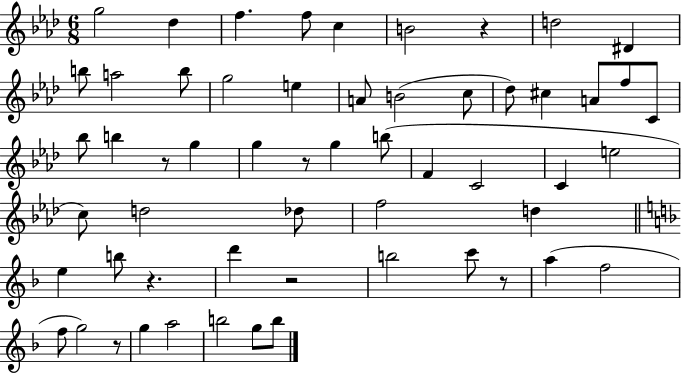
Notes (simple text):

G5/h Db5/q F5/q. F5/e C5/q B4/h R/q D5/h D#4/q B5/e A5/h B5/e G5/h E5/q A4/e B4/h C5/e Db5/e C#5/q A4/e F5/e C4/e Bb5/e B5/q R/e G5/q G5/q R/e G5/q B5/e F4/q C4/h C4/q E5/h C5/e D5/h Db5/e F5/h D5/q E5/q B5/e R/q. D6/q R/h B5/h C6/e R/e A5/q F5/h F5/e G5/h R/e G5/q A5/h B5/h G5/e B5/e